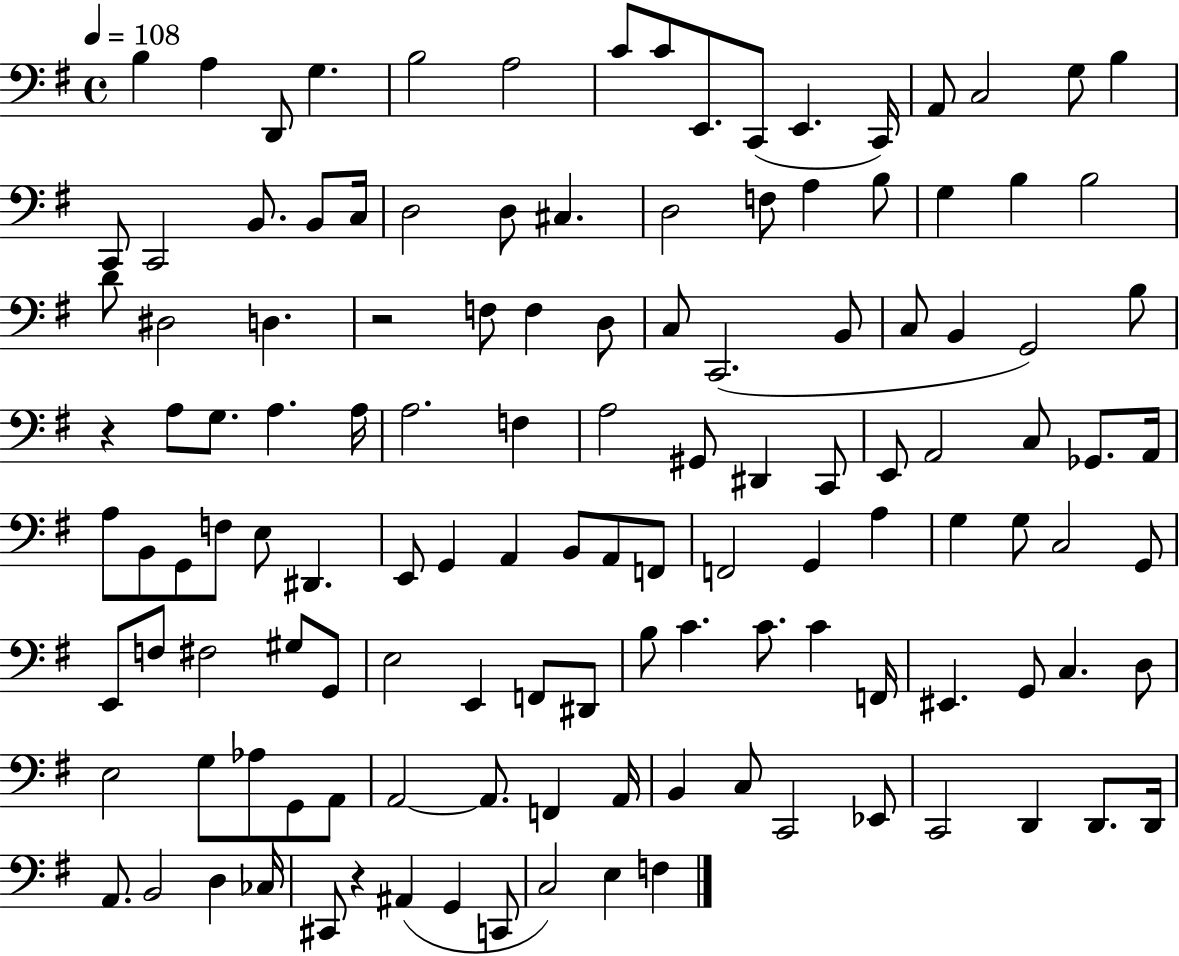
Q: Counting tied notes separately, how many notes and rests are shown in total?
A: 127